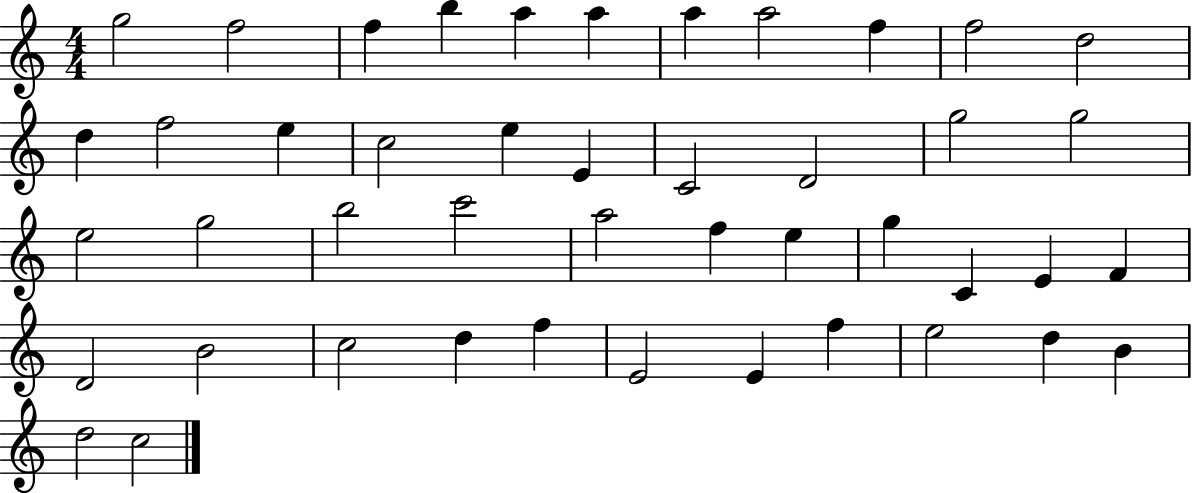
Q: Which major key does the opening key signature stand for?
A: C major